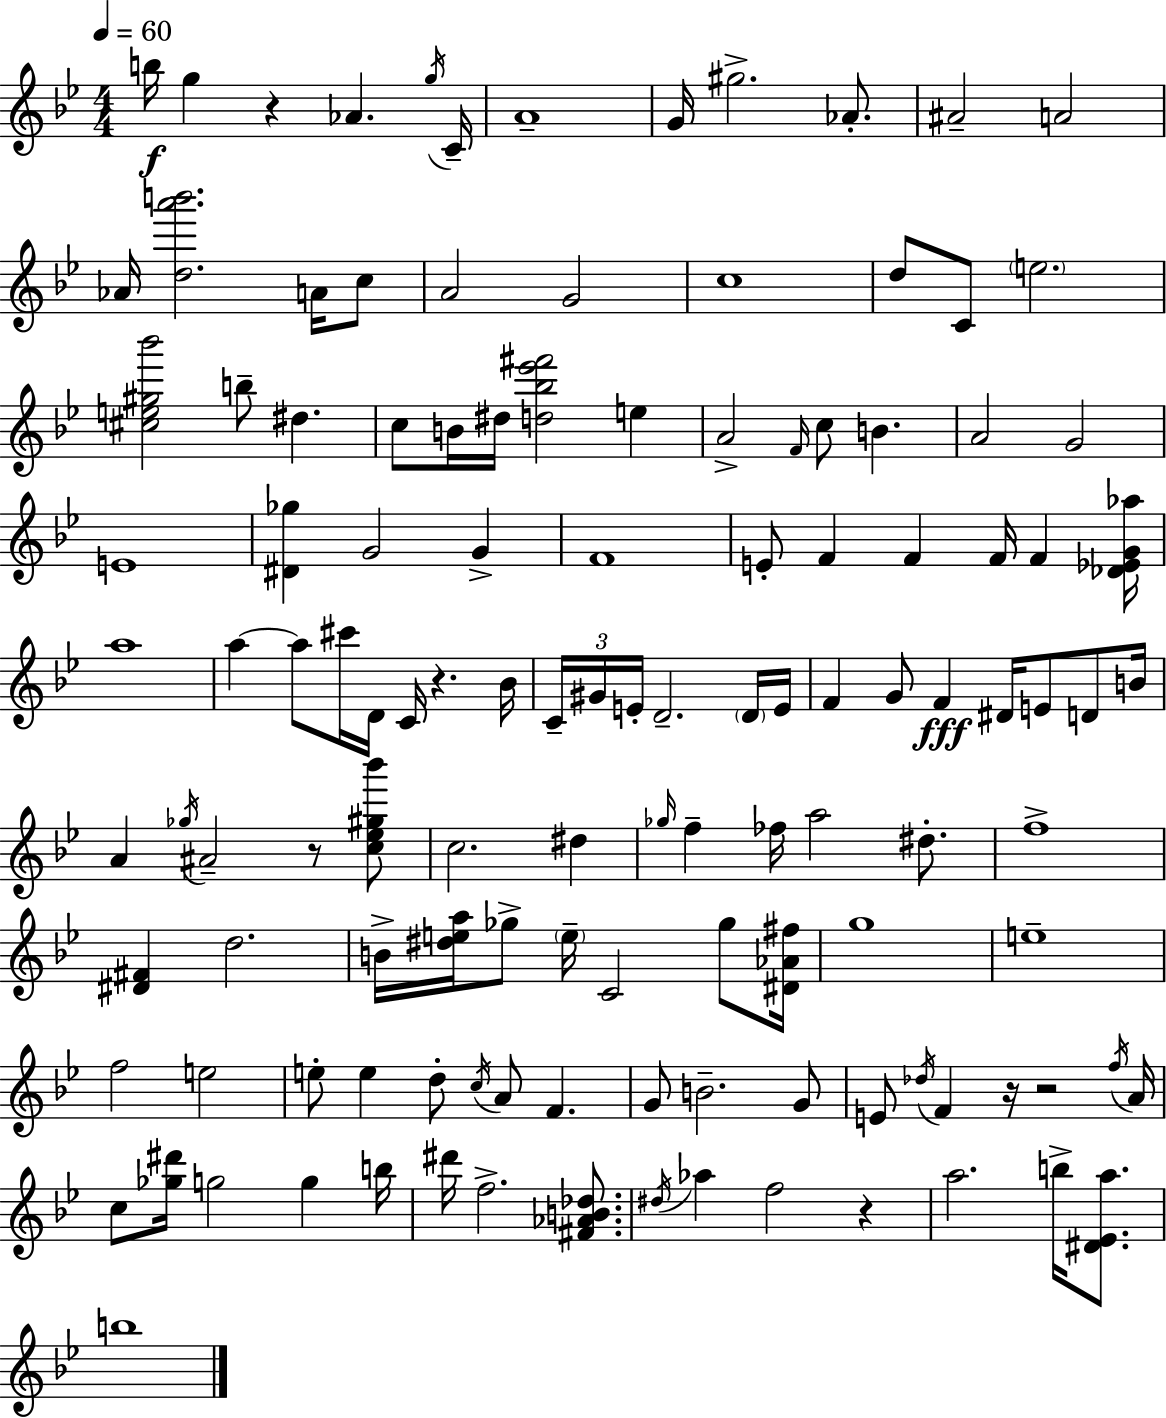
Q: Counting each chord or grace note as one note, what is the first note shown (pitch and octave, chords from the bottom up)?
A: B5